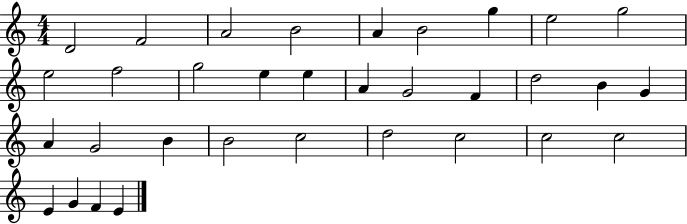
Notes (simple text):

D4/h F4/h A4/h B4/h A4/q B4/h G5/q E5/h G5/h E5/h F5/h G5/h E5/q E5/q A4/q G4/h F4/q D5/h B4/q G4/q A4/q G4/h B4/q B4/h C5/h D5/h C5/h C5/h C5/h E4/q G4/q F4/q E4/q